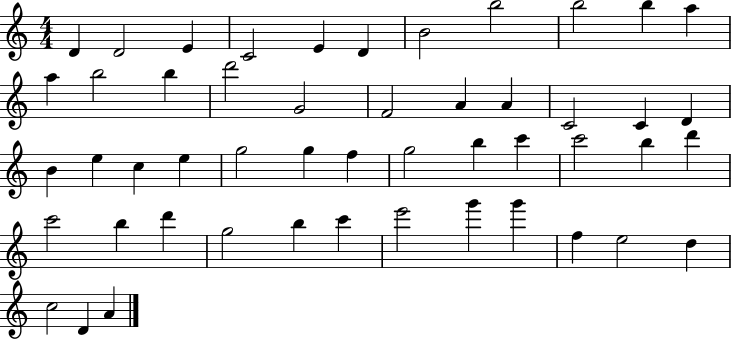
{
  \clef treble
  \numericTimeSignature
  \time 4/4
  \key c \major
  d'4 d'2 e'4 | c'2 e'4 d'4 | b'2 b''2 | b''2 b''4 a''4 | \break a''4 b''2 b''4 | d'''2 g'2 | f'2 a'4 a'4 | c'2 c'4 d'4 | \break b'4 e''4 c''4 e''4 | g''2 g''4 f''4 | g''2 b''4 c'''4 | c'''2 b''4 d'''4 | \break c'''2 b''4 d'''4 | g''2 b''4 c'''4 | e'''2 g'''4 g'''4 | f''4 e''2 d''4 | \break c''2 d'4 a'4 | \bar "|."
}